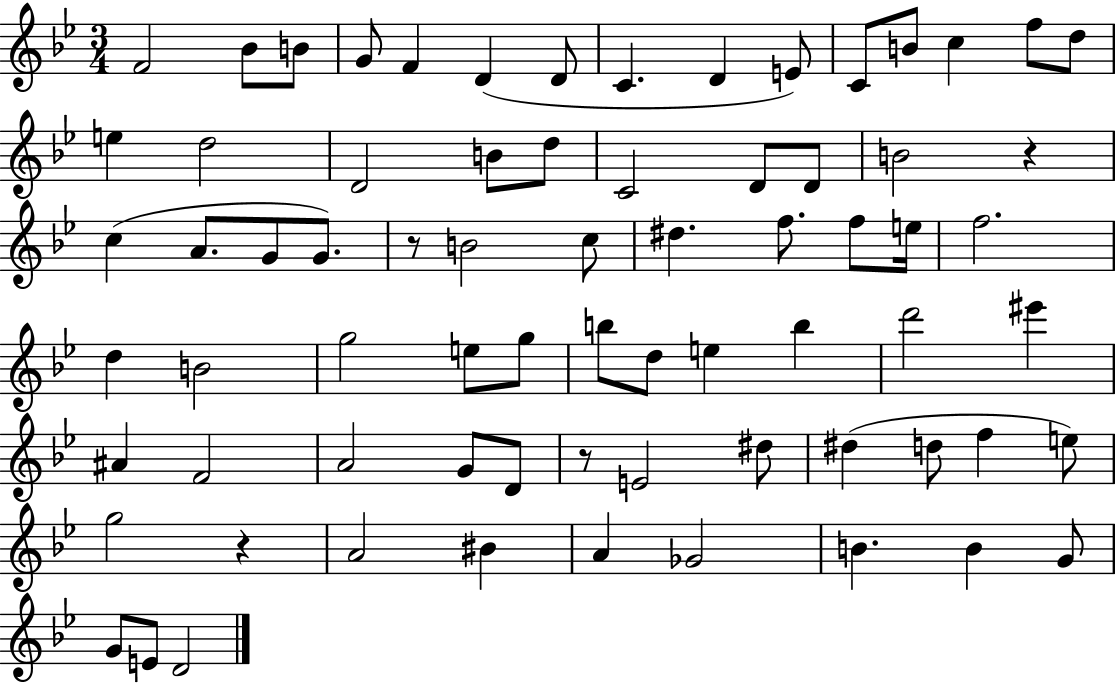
F4/h Bb4/e B4/e G4/e F4/q D4/q D4/e C4/q. D4/q E4/e C4/e B4/e C5/q F5/e D5/e E5/q D5/h D4/h B4/e D5/e C4/h D4/e D4/e B4/h R/q C5/q A4/e. G4/e G4/e. R/e B4/h C5/e D#5/q. F5/e. F5/e E5/s F5/h. D5/q B4/h G5/h E5/e G5/e B5/e D5/e E5/q B5/q D6/h E#6/q A#4/q F4/h A4/h G4/e D4/e R/e E4/h D#5/e D#5/q D5/e F5/q E5/e G5/h R/q A4/h B#4/q A4/q Gb4/h B4/q. B4/q G4/e G4/e E4/e D4/h